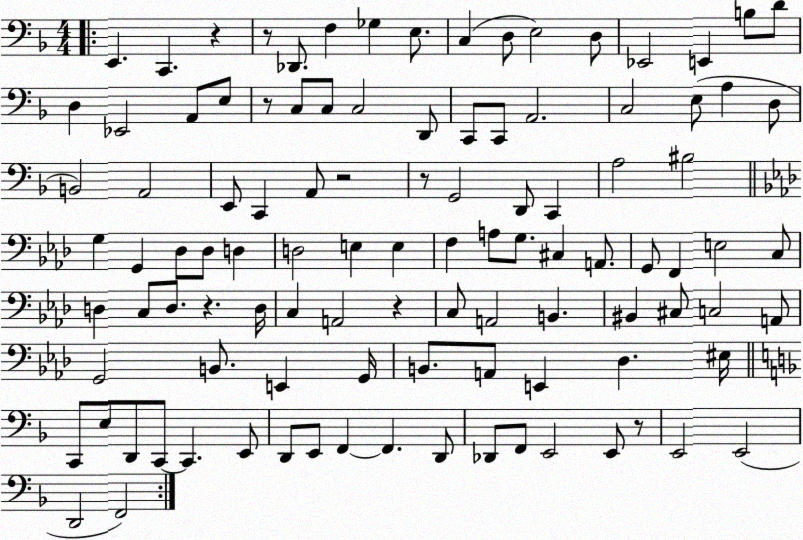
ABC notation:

X:1
T:
M:4/4
L:1/8
K:F clef=bass
|: E,,3 C,,3 z2 | z _D,,3/2 F,2 _G,2 E,3/2 | (C,2 D, E,4) D, | _E,,4 =E,,2 =B, D |
D,2 _E,,4 A,, =E, | z C, C, C,4 D,, | C,, C,, A,,6 | C,4 (E, A,2 D, |
=B,,4) A,,4 | E,, C,,2 A,, z4 | z G,,4 D,, C,,2 | A,4 ^B,4 ||
K:Fm clef=bass
G,2 G,,2 D, D, =D,2 | =D,4 =E,2 =E,2 | F,2 =A, G,3/2 ^C,2 =A,,3/2 | G,, F,,2 =E,4 C, |
=D,2 C, =D,3/2 z3 =D,/2 | C,2 =A,,4 z2 | C, =A,,4 =B,,3 | ^B,,2 ^C, =C,4 =A,, |
G,,4 =B,,3/2 =E,,2 G,,/2 | =B,,3/2 =A,, =E,,2 D,3 ^E,/2 ||
K:F clef=bass
C,, E, D,, C,,- C,,3 E,, | D,, E,, F,,2- F,,3 D,, | _D,, F,, E,,4 E,, z | E,,4 (E,,4 |
D,,4 F,,4) :|